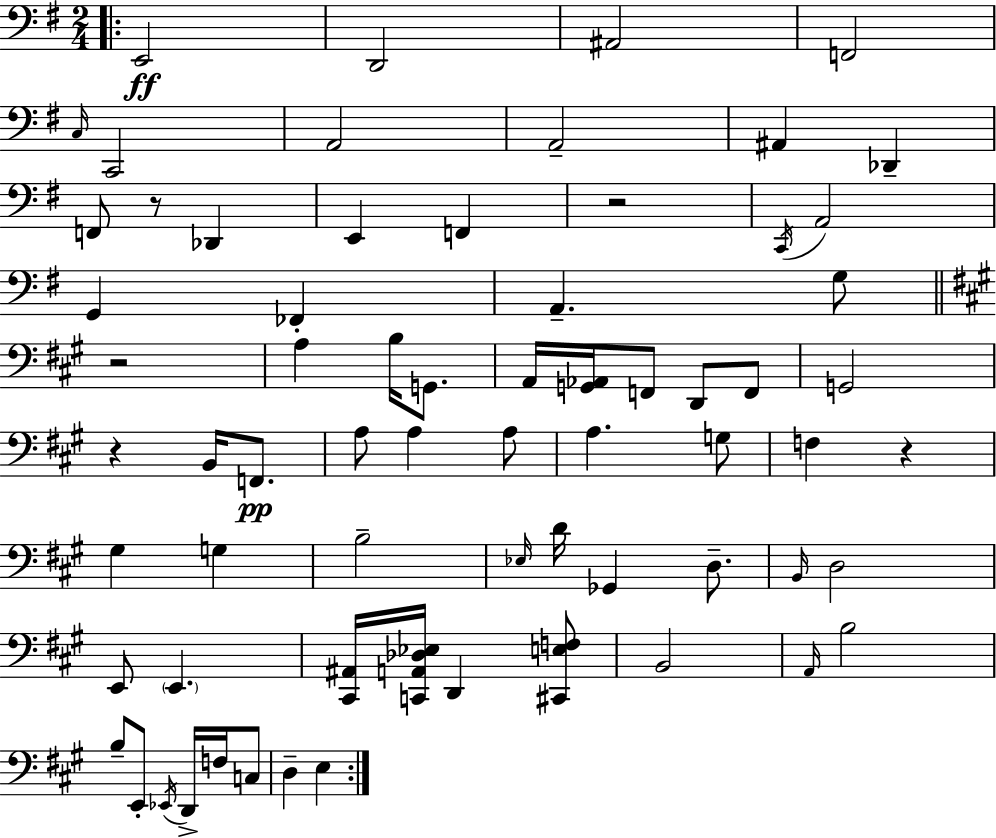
X:1
T:
M:2/4
L:1/8
K:Em clef=bass
|: !ff!E,,4 | D,,4 | ^A,,4 | =F,,4 |
{C,/2} C,,4 | A,,4 | !tenuto!A,,4 | ^A,,2 !tenuto!_D,,2 |
=F,, z _D,,2 | E,,2 =F,,2 | z4 | {/C,,/2} A,,4 |
G,,2 ._F,,2 | !tenuto!A,,3 G, ||
K:A clef=bass
z4 | A,2 B,/2 =G,,3/2 | A,,/2 [=G,,_A,,]/2 =F,, D,, =F,, | =G,,4 |
z2 B,,/2 !pp!=F,,3/2 | A, A,2 A, | A,3 =G, | =F,2 z2 |
G,2 =G,2 | !tenuto!B,4 | {_E,/2} D/2 _G,,2 !tenuto!D,3/2 | {B,,/2} D,4 |
E,, E,,3 | [C,,^A,,]/2 [=C,,=A,,_D,_E,]/2 =D,,2 [^C,,=E,=F,] | B,,4 | {A,,/2} B,4 |
!tenuto!B, .E,, {/_E,,/2} !accent!D,,/2 =F,/2 =C, | !tenuto!D,2 E,2 :|